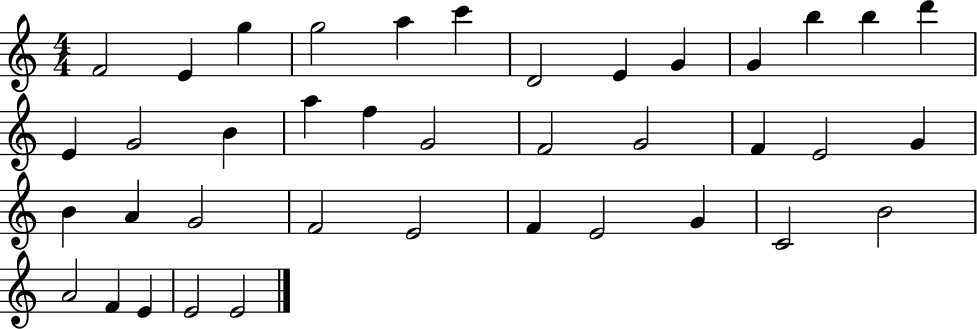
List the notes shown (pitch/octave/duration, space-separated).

F4/h E4/q G5/q G5/h A5/q C6/q D4/h E4/q G4/q G4/q B5/q B5/q D6/q E4/q G4/h B4/q A5/q F5/q G4/h F4/h G4/h F4/q E4/h G4/q B4/q A4/q G4/h F4/h E4/h F4/q E4/h G4/q C4/h B4/h A4/h F4/q E4/q E4/h E4/h